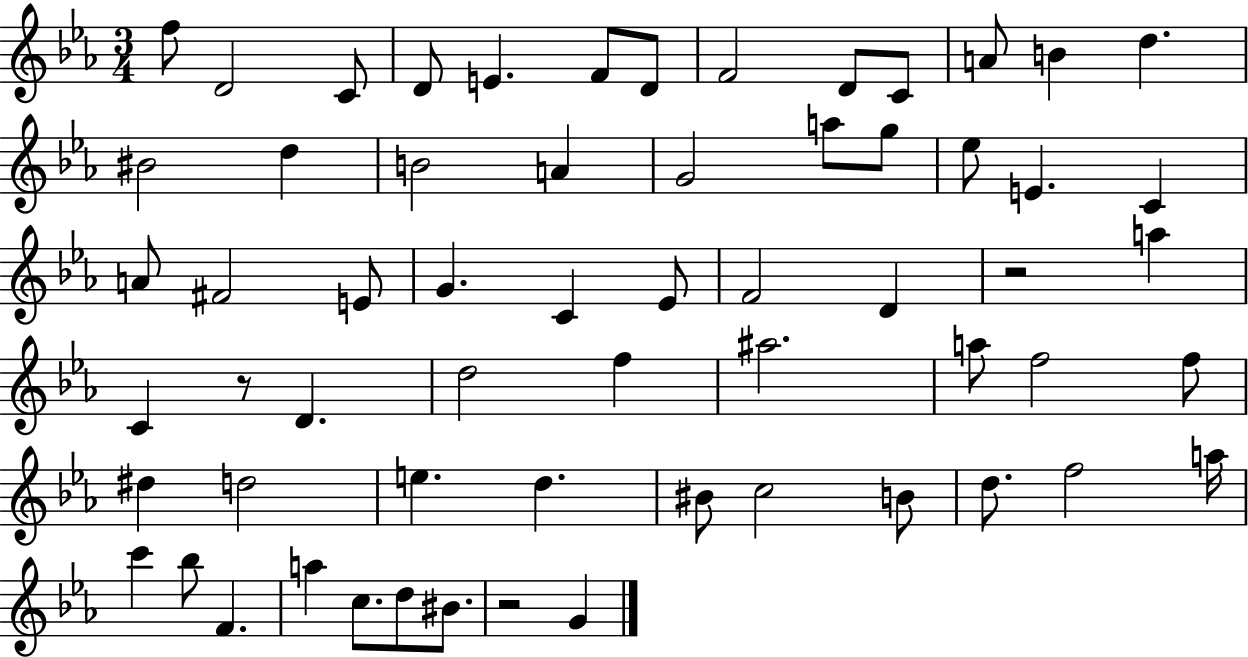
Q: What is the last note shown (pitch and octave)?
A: G4